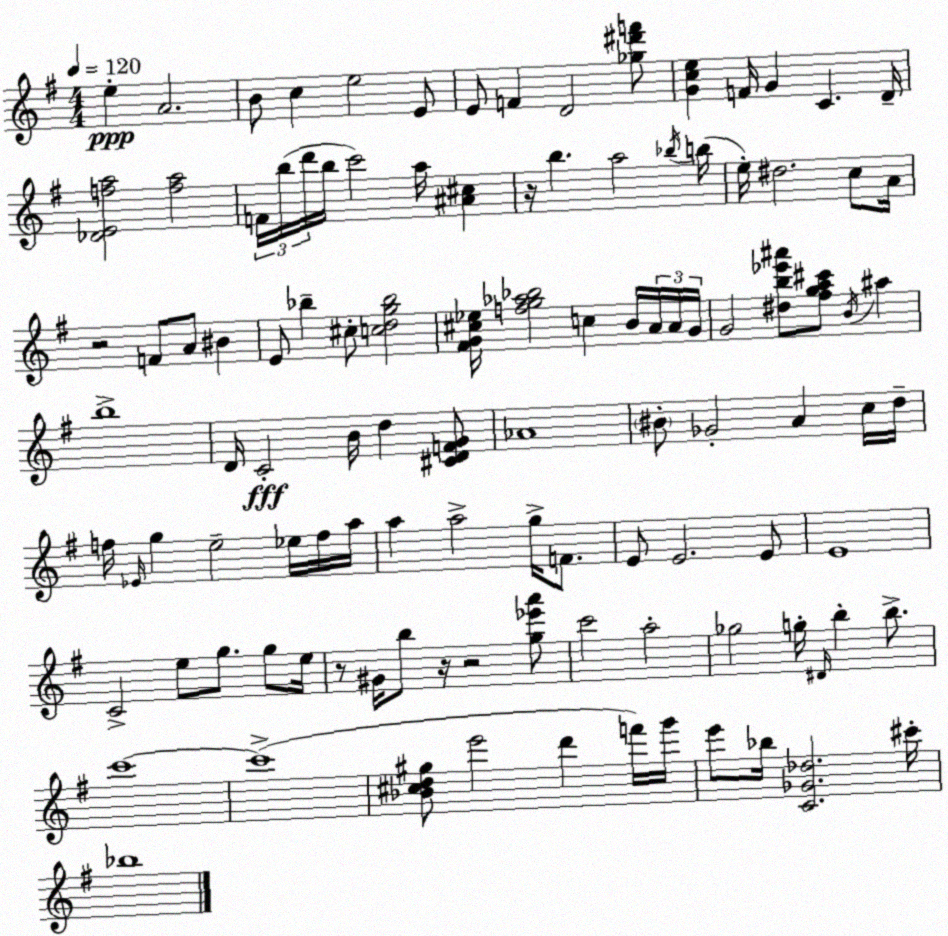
X:1
T:
M:4/4
L:1/8
Q:1/4=120
K:G
!ppp!.e2 A6 | B c2 e4 E | E =F2 D4 [_g^d'=f'] | [Gce]2 =F/2 G2 C3 !tenuto!D/2 |
[_DE=fa]4 [=fa]4 | (3=F/2 (b/2 d'/2 b/2 c'4) a/2 [^A^c]2 | z/2 b3 a4 {/_b/2} (=b/2 | .e/2) ^d6 c A/2 |
z4 =F A ^B2 | E !tenuto!_b2 .^c [=cdg_b]4 | [FG^c_e]/2 [=fg_a_b]4 =c2 =B/2 (3=A/2 =A/2 G/2 | G4 [^db_e'^a'] [fg=a^c'] {/B/2} ^a2 |
!accent!b8 | D/2 !fff!.C4 B/2 d2 [^CD=FG] | _A8 | .^B ._G4 A2 c/2 !tenuto!d/2 |
=f/2 {_E/2} g2 !tenuto!=e4 _e/2 =f/2 a/2 | a2 !accent!a4 !accent!g/2 =F3/2 | E E6 E | E8 |
!accent!C4 e g3/2 g e/2 | z ^G/2 b z/2 z4 [=g_e'a'] | c'4 .a4 | _g4 .=g/2 {^D/2} .b2 !accent!b3/2 |
c'8- | (!accent!c'8 | [_B^cd^g] e'4 d'2 =f'/2) =g'/2 | e' _b/2 [C_G_d]6 .^c'/2 |
_b8 |]